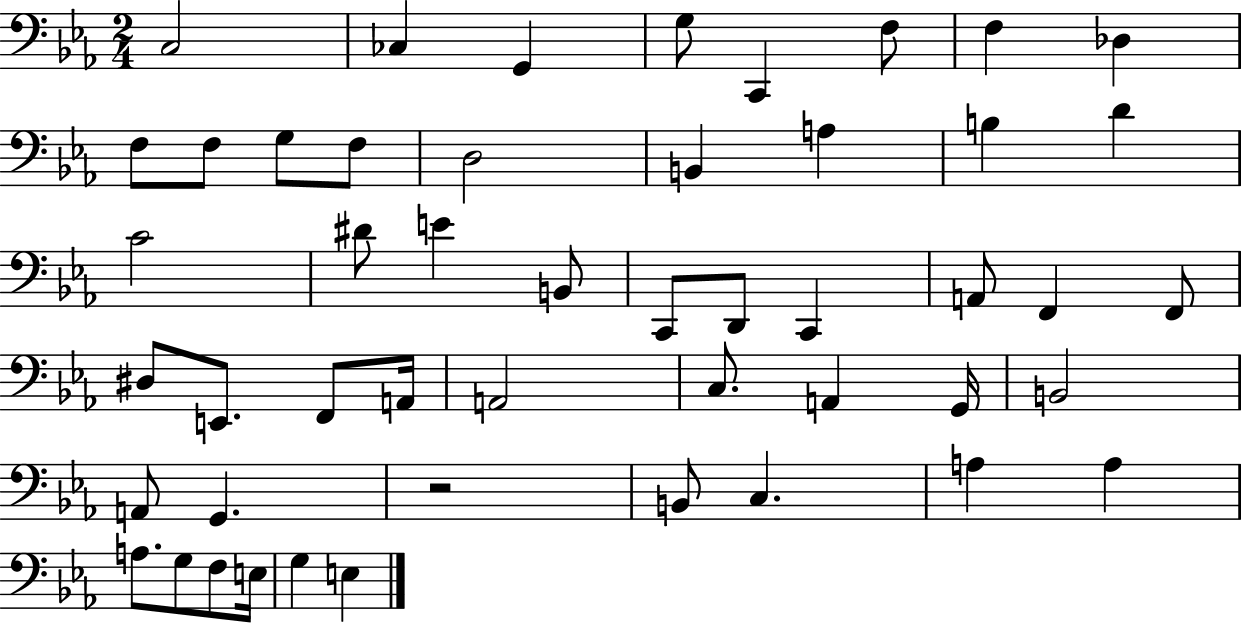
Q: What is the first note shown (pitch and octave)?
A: C3